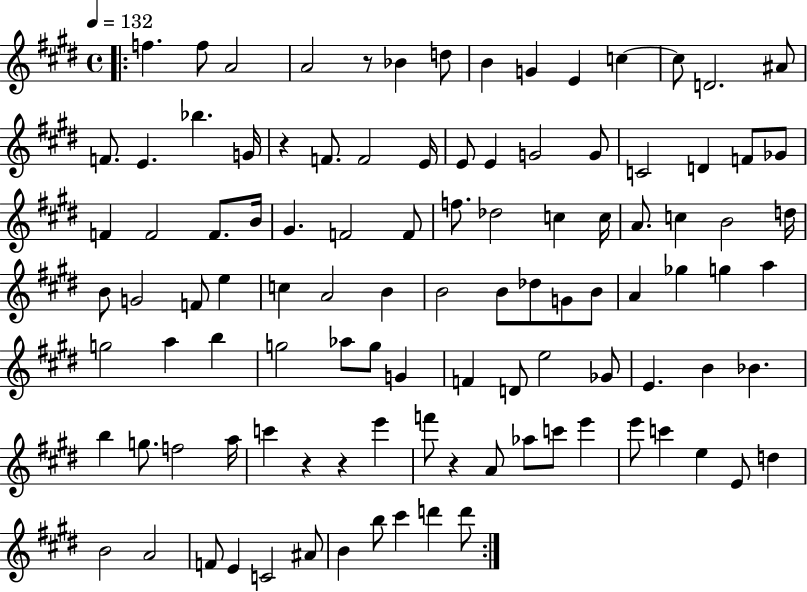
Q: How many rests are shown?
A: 5